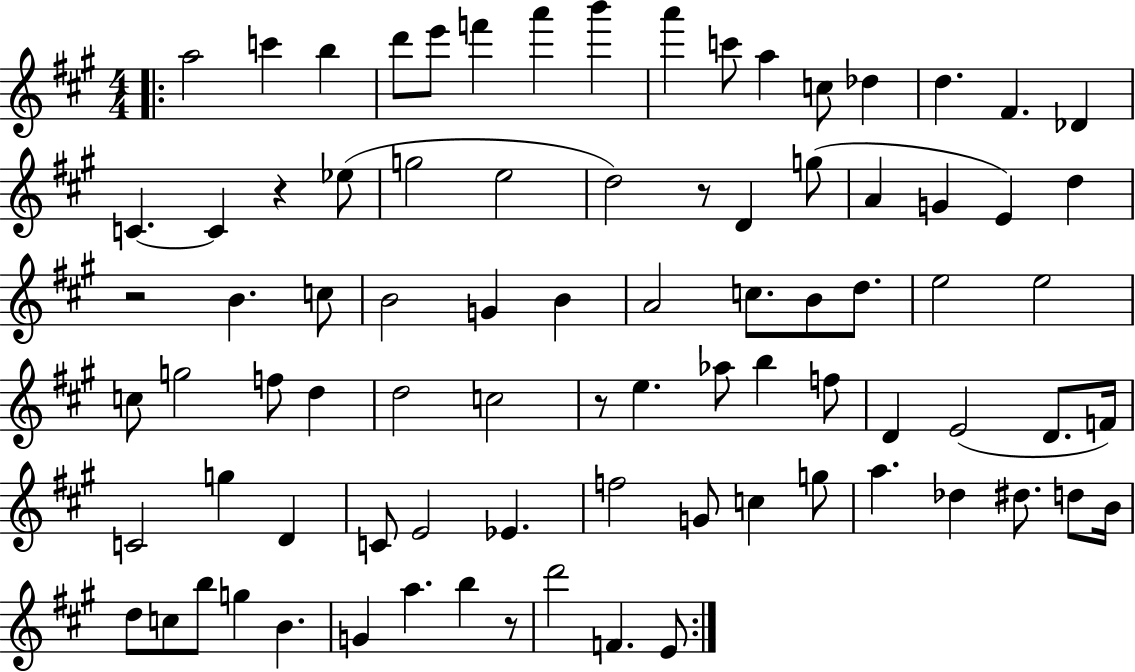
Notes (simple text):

A5/h C6/q B5/q D6/e E6/e F6/q A6/q B6/q A6/q C6/e A5/q C5/e Db5/q D5/q. F#4/q. Db4/q C4/q. C4/q R/q Eb5/e G5/h E5/h D5/h R/e D4/q G5/e A4/q G4/q E4/q D5/q R/h B4/q. C5/e B4/h G4/q B4/q A4/h C5/e. B4/e D5/e. E5/h E5/h C5/e G5/h F5/e D5/q D5/h C5/h R/e E5/q. Ab5/e B5/q F5/e D4/q E4/h D4/e. F4/s C4/h G5/q D4/q C4/e E4/h Eb4/q. F5/h G4/e C5/q G5/e A5/q. Db5/q D#5/e. D5/e B4/s D5/e C5/e B5/e G5/q B4/q. G4/q A5/q. B5/q R/e D6/h F4/q. E4/e